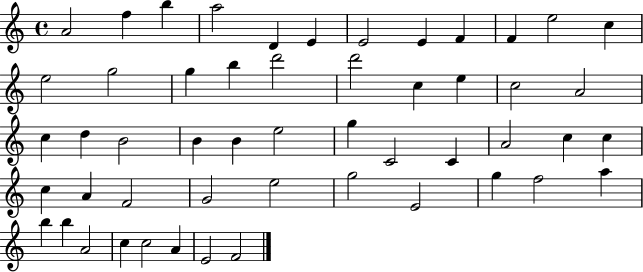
A4/h F5/q B5/q A5/h D4/q E4/q E4/h E4/q F4/q F4/q E5/h C5/q E5/h G5/h G5/q B5/q D6/h D6/h C5/q E5/q C5/h A4/h C5/q D5/q B4/h B4/q B4/q E5/h G5/q C4/h C4/q A4/h C5/q C5/q C5/q A4/q F4/h G4/h E5/h G5/h E4/h G5/q F5/h A5/q B5/q B5/q A4/h C5/q C5/h A4/q E4/h F4/h